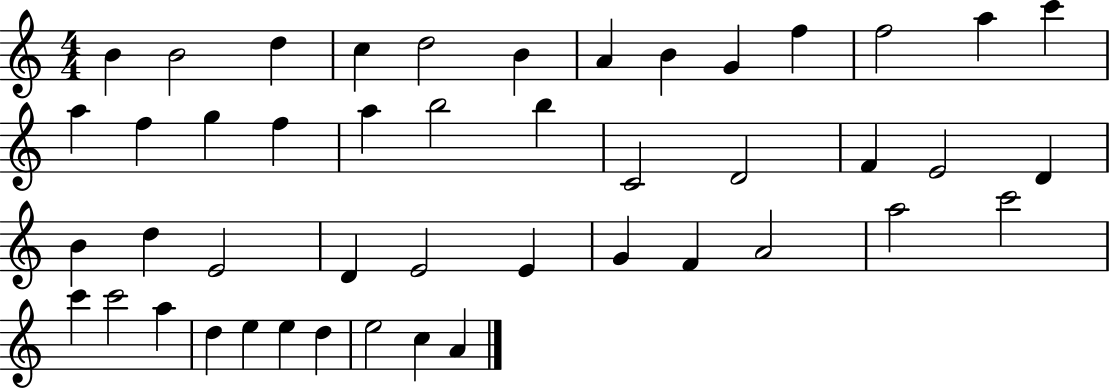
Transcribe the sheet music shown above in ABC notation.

X:1
T:
M:4/4
L:1/8
K:C
B2 B4 d2 | c2 d4 B2 | A2 B2 G2 f2 | f4 a2 c'2 |
a2 f2 g2 f2 | a2 b4 b2 | C4 D4 | F2 E4 D2 |
B2 d2 E4 | D2 E4 E2 | G2 F2 A4 | a4 c'4 |
c'2 c'4 a2 | d2 e2 e2 d2 | e4 c2 A2 |]